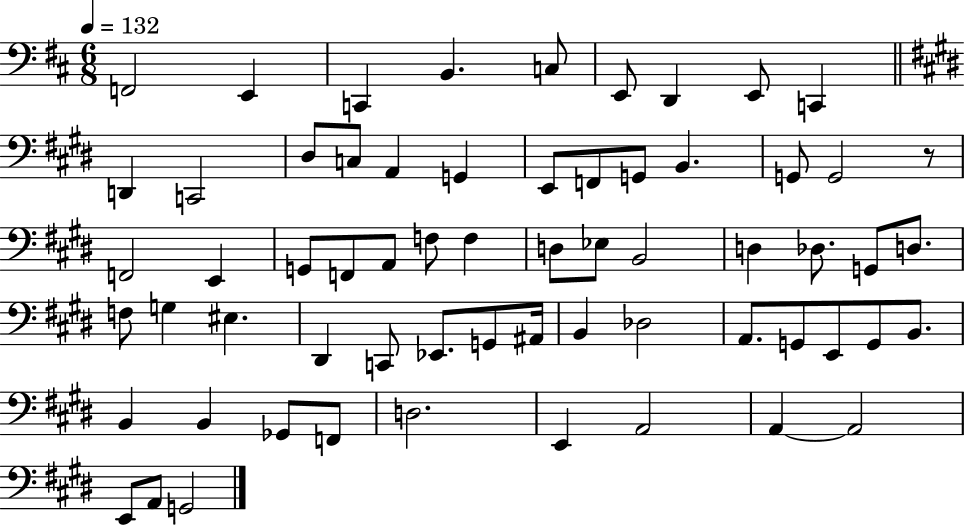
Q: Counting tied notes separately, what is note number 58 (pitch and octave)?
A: A2